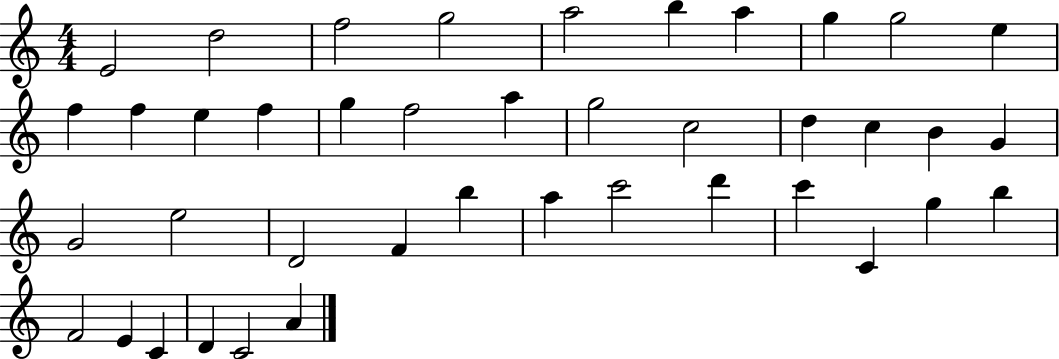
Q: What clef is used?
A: treble